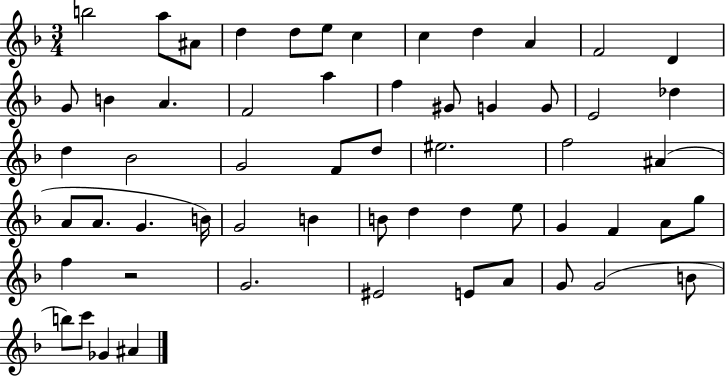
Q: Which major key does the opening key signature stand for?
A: F major